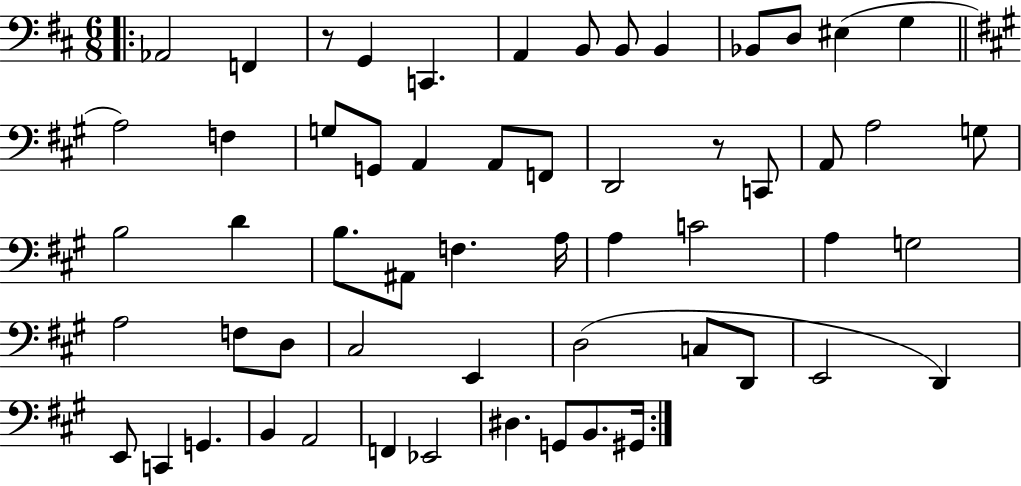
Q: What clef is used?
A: bass